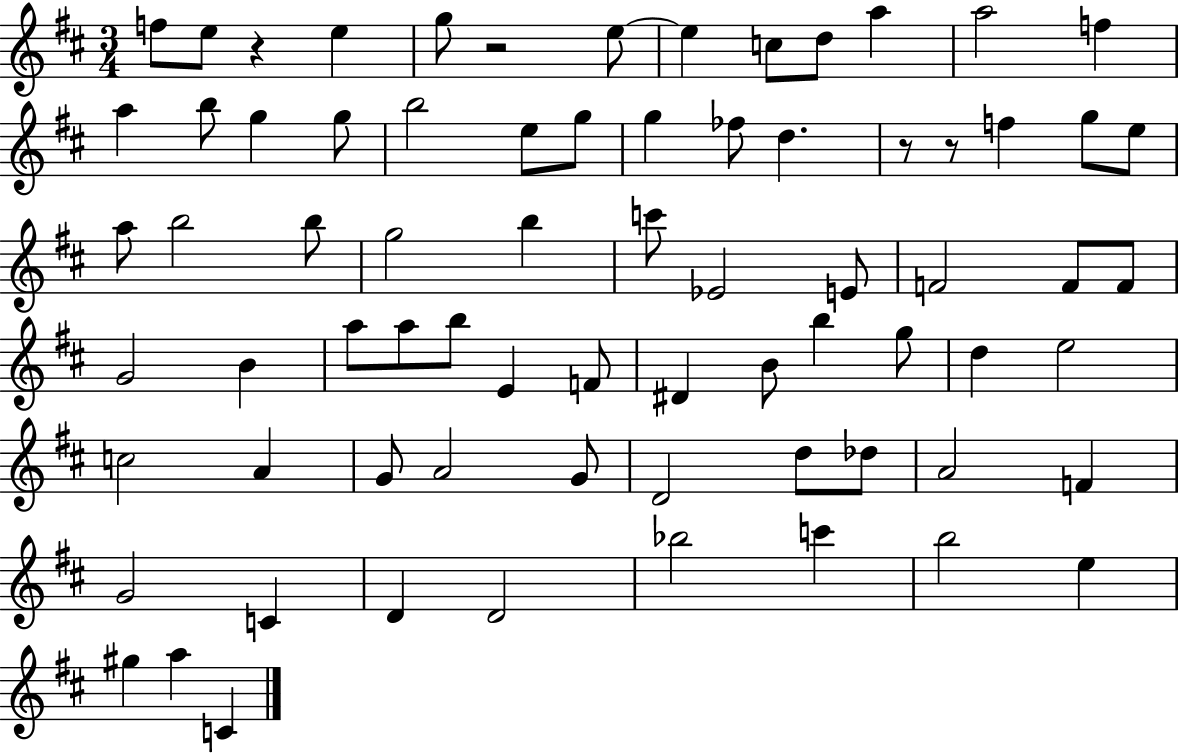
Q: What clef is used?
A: treble